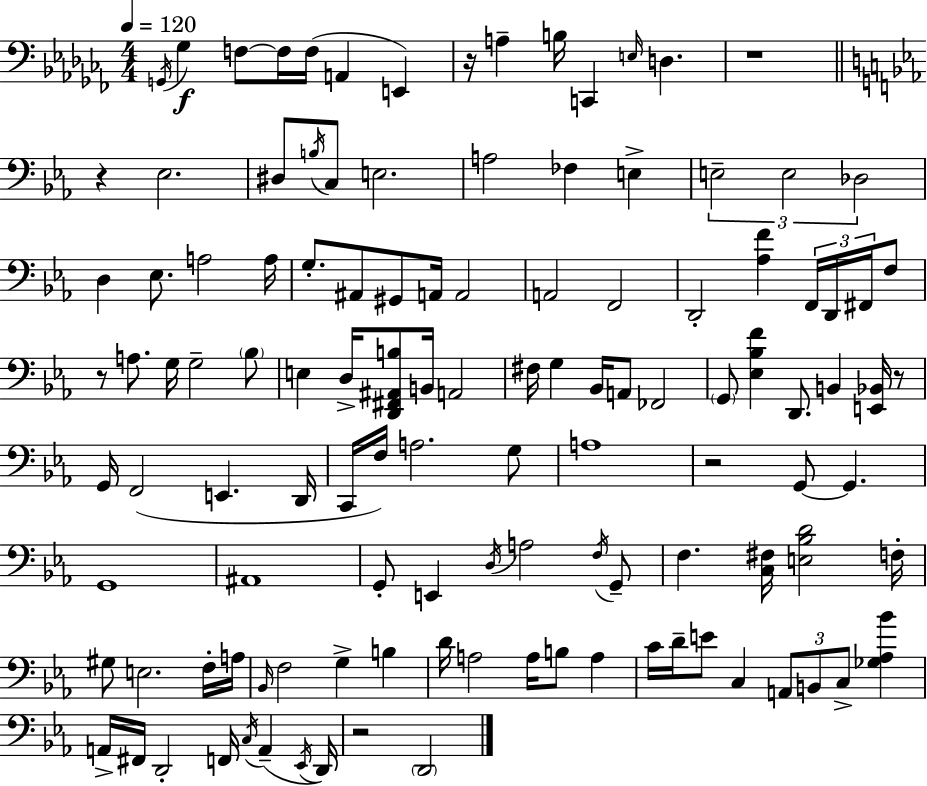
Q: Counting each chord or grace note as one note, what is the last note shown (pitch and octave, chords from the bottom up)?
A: D2